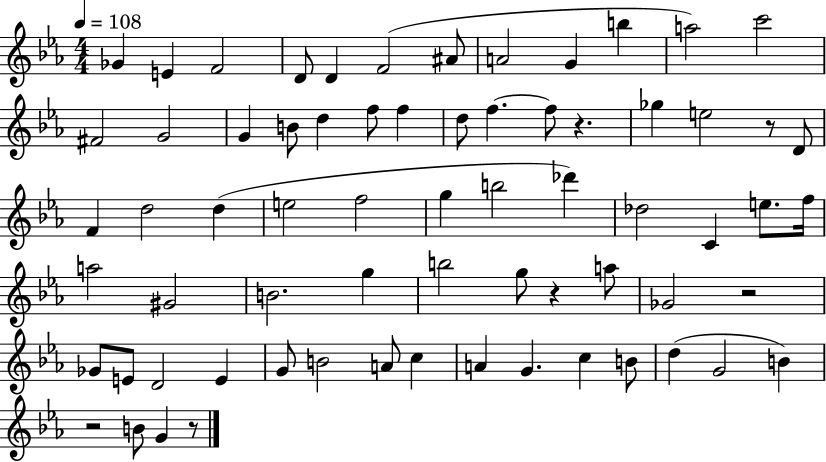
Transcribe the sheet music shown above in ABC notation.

X:1
T:
M:4/4
L:1/8
Q:1/4=108
K:Eb
_G2 =E2 F4 | D D2 (F4 ^A | =A4 G2 =b2 | =a4) c'4 |
^F4 G4 | G2 =B d2 f f2 | d f3- f z3 | _g2 =e4 z D |
F2 d4 (d2 | =e4 f4 | g2 =b4 _d'2) | _d4 C2 =e3/2 f/2 |
=a4 ^G4 | =B6 g2 | =b4 g z2 =a | _G4 z4 |
_G =E D4 =E2 | G =B4 =A c2 | =A2 G3 c2 =B | (d2 G4 =B2) |
z4 =B G2 z |]